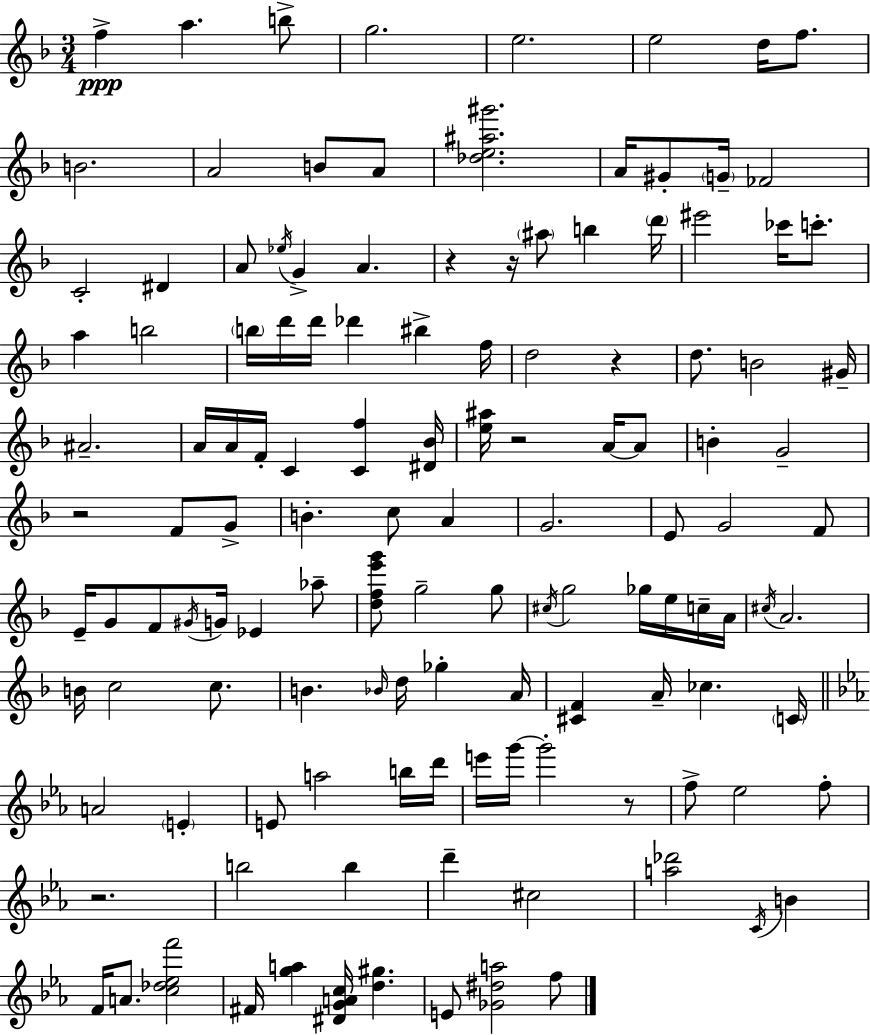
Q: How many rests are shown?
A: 7